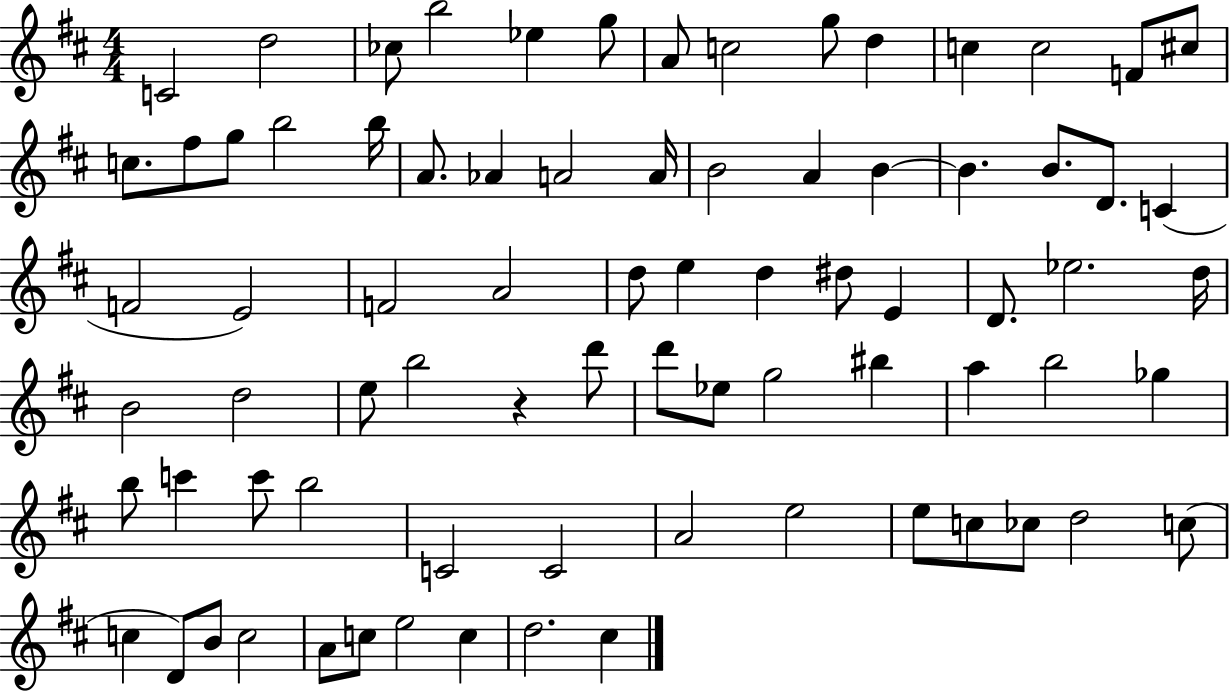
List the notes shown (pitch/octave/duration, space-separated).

C4/h D5/h Cb5/e B5/h Eb5/q G5/e A4/e C5/h G5/e D5/q C5/q C5/h F4/e C#5/e C5/e. F#5/e G5/e B5/h B5/s A4/e. Ab4/q A4/h A4/s B4/h A4/q B4/q B4/q. B4/e. D4/e. C4/q F4/h E4/h F4/h A4/h D5/e E5/q D5/q D#5/e E4/q D4/e. Eb5/h. D5/s B4/h D5/h E5/e B5/h R/q D6/e D6/e Eb5/e G5/h B#5/q A5/q B5/h Gb5/q B5/e C6/q C6/e B5/h C4/h C4/h A4/h E5/h E5/e C5/e Cb5/e D5/h C5/e C5/q D4/e B4/e C5/h A4/e C5/e E5/h C5/q D5/h. C#5/q